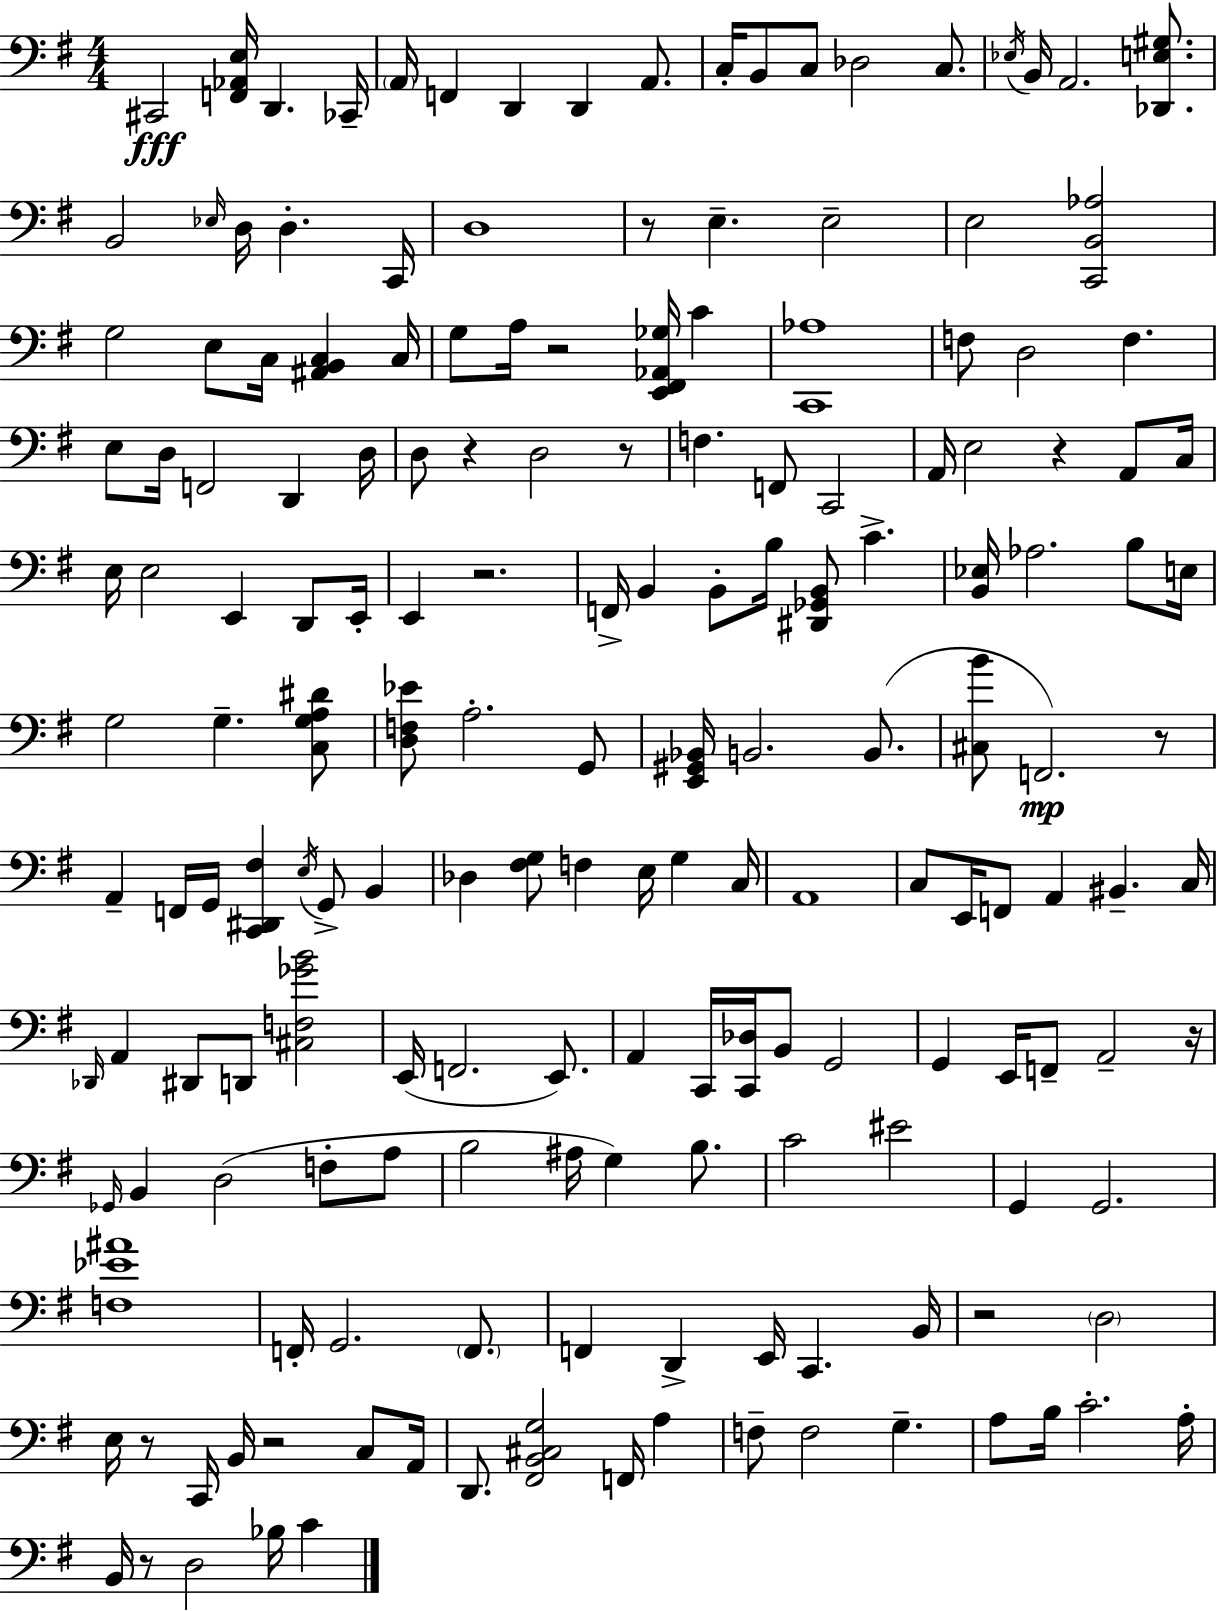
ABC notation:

X:1
T:
M:4/4
L:1/8
K:Em clef=bass
!fff!^C,,4 [=F,,_A,,E,]/2 D,,3 !tenuto!_C,,/2 | A,,/2 =F,,2 D,,2 D,,2 A,,3/2 | .C,/2 B,, C, _D,4 C,3/2 | {/_E,/2} B,,/2 A,,6 [_D,,=E,^G,]3/2 |
B,,4 {_E,/2} D,/2 .D,3 C,,/2 | D,8 | z !tenuto!E,3 !tenuto!E,4 | E,4 [C,,B,,_A,]4 |
G,4 E, C,/2 [^A,,B,,C,]2 C,/2 | G, A,/2 z4 [E,,F,,_A,,_G,]/2 C2 | [C,,_A,]8 | =F, D,4 =F,3 |
E, D,/2 =F,,4 D,,2 D,/2 | D, z2 D,4 z | =F,3 =F,, C,,4 | A,,/2 E,4 z2 A,, C,/2 |
E,/2 E,4 E,,2 D,, .E,,/2 | E,,2 z6 | !accent!=F,,/2 B,,2 .B,, B,/2 [^D,,_G,,B,,] !accent!C3 | [B,,_E,]/2 _A,6 B, =E,/2 |
G,4 !tenuto!G,3 [C,G,A,^D] | [D,=F,_E] .A,6 G,, | [E,,^G,,_B,,]/2 =B,,6 (=B,,3/2 | [^C,B] !mp!=F,,6) z |
!tenuto!A,,2 =F,,/2 G,,/2 [C,,^D,,^F,]2 {/E,/2} !accent!G,, B,,2 | _D,2 [F,G,] =F,2 E,/2 G,2 C,/2 | A,,8 | C, E,,/2 =F,, A,,2 !tenuto!^B,,3 C,/2 |
{_D,,/2} A,,2 ^D,, =D,, [^C,=F,_GB]4 | (E,,/2 =F,,6 E,,3/2) | A,,2 C,,/2 [C,,_D,]/2 B,, G,,4 | G,,2 E,,/2 !tenuto!=F,, !tenuto!A,,4 z/2 |
{_G,,/2} B,,2 (D,4 .=F, A, | B,4 ^A,/2 G,2) B,3/2 | C4 ^E4 | G,,2 G,,6 |
[=F,_E^A]8 | .=F,,/2 G,,6 =F,,3/2 | =F,,2 !accent!D,,2 E,,/2 C,,3 B,,/2 | z4 D,4 |
E,/2 z C,,/2 B,,/2 z4 C, A,,/2 | D,,3/2 [F,,B,,^C,G,]4 =F,,/2 A,2 | !tenuto!=F, =F,4 !tenuto!G,3 | A, B,/2 .C6 .A,/2 |
B,,/2 z D,4 _B,/2 C2 |]